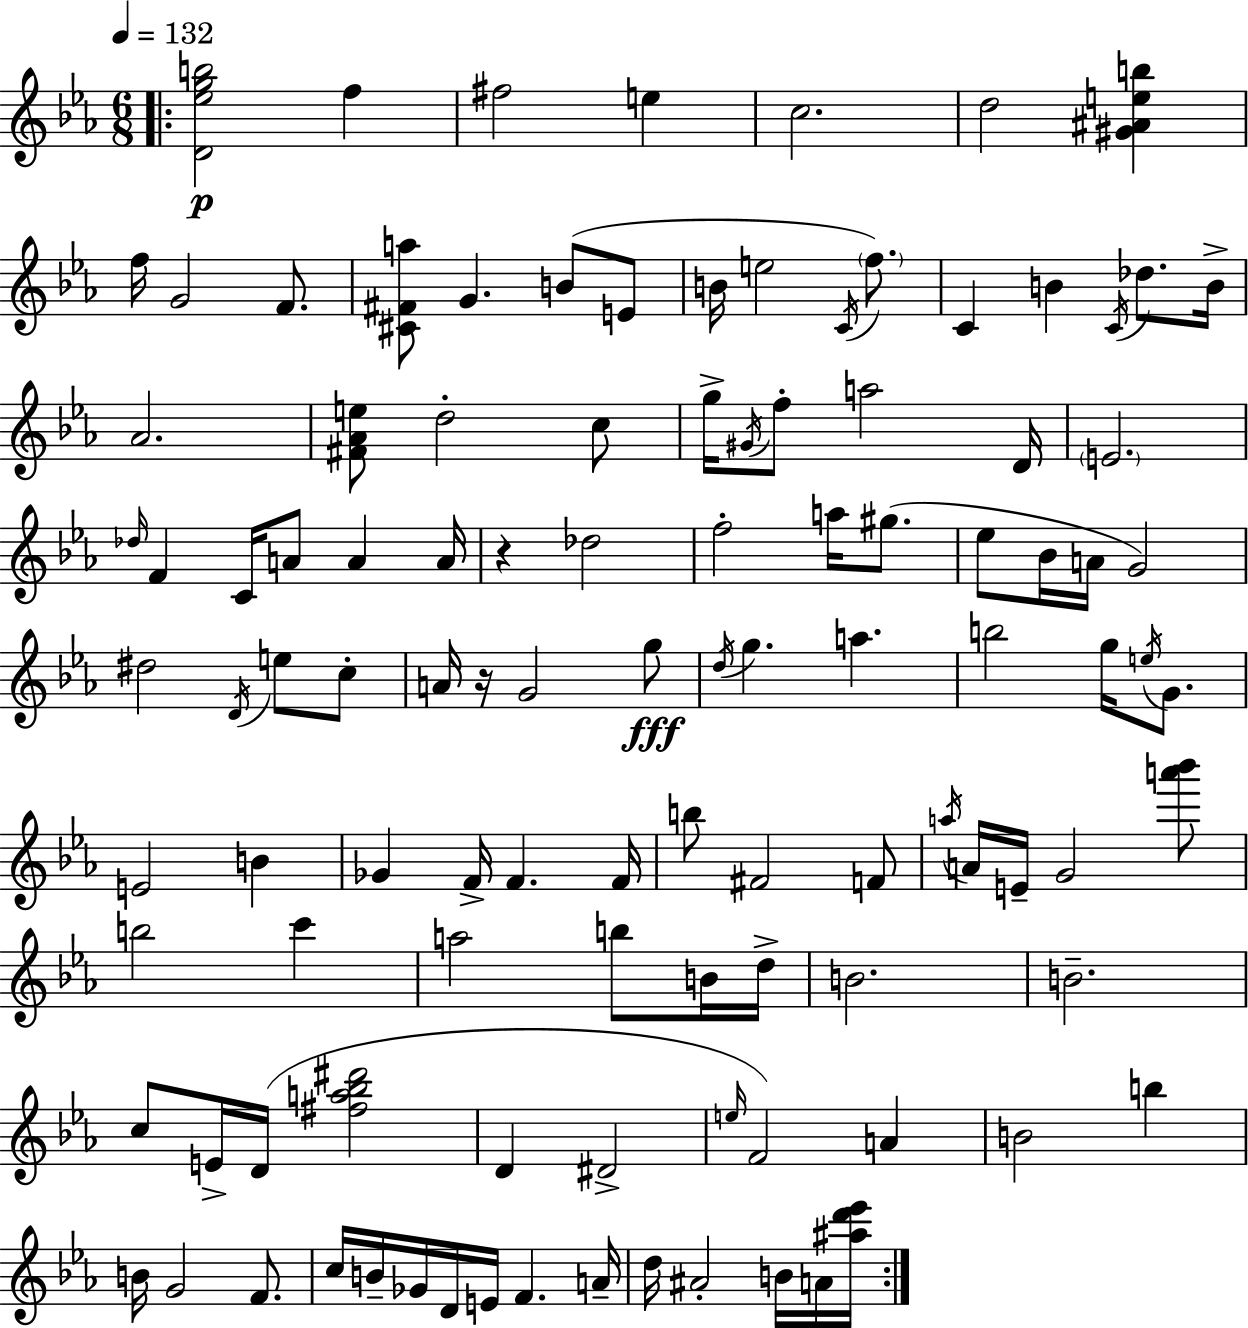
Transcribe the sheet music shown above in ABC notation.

X:1
T:
M:6/8
L:1/8
Q:1/4=132
K:Cm
|: !p![Deg=b]4 f2 | ^f4 =e2 | c6 | d4 [^G^A=e=b]2 |
f/2 G4 F3/2 | [^C^F=a] G3 (=B =E | =B/2 =e4 {/C/2} f3/2) | C2 =B2 {/C/2} _d3/2 !accent!=B/2 |
A6 | [^FA=e] .d4 c | !accent!g/2 {/^G/2} .f =a4 D/2 | =E6 |
{_d/2} F2 C/2 =A =A2 =A/2 | z2 _d4 | .f4 =a/2 (^g3/2 | e B/2 =A/2 G4) |
^d4 {/=D/2} =e .c | =A/2 z/2 G4 !fff!g | {/d/2} g3 =a3 | =b4 g/2 {/=e/2} G3/2 |
=E4 =B2 | _G2 !accent!F/2 F3 F/2 | =b ^F4 =F | {/=a/2} =A/2 !tenuto!=E/2 G4 [=a'b'] |
=b4 c'2 | =a4 =b =B/2 !accent!d/2 | =B6 | !tenuto!=B6 |
c !accent!=E/2 (D/2 [^f=ab^d']4 | D2 !accent!^D4 | {=e/2} F4) =A2 | =B4 =b2 |
=B/2 G4 F3/2 | c/2 !tenuto!=B/2 _G/2 D/2 =E/2 F3 !tenuto!=A/2 | d/2 .^A4 =B/2 =A/2 [^ad'e']/2 :|